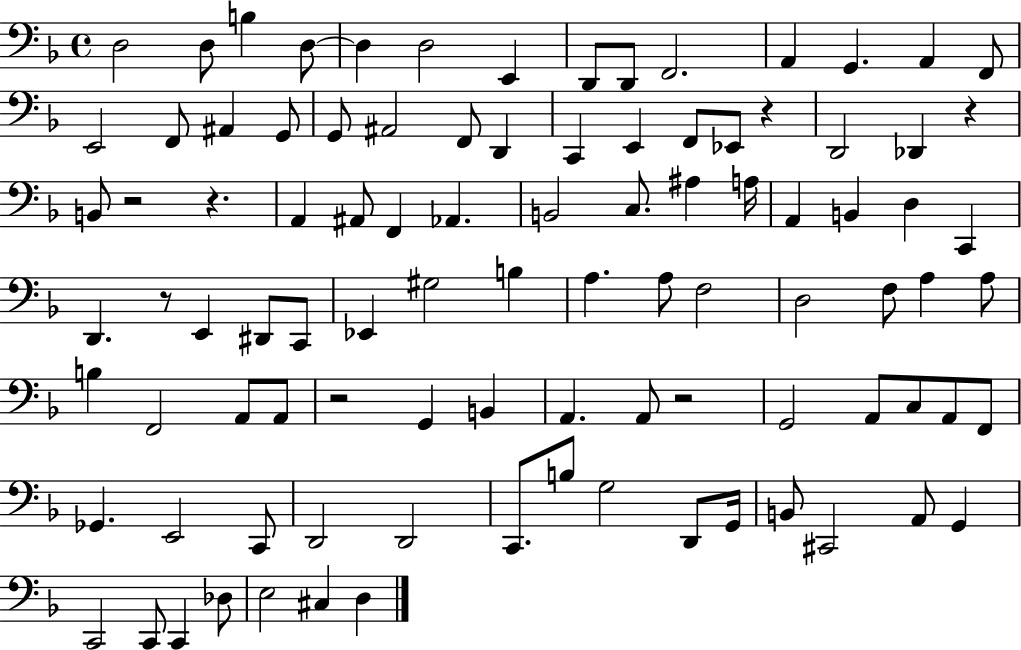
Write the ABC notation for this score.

X:1
T:
M:C
L:1/8
K:F clef=bass
D,4 D, =B,2 D,- | D,2 D,4 E,,2 | D,, D,, F,,6 | A,,2 G,,3 A,,2 F,, |
E,,4 F,, ^A,,2 G,, | G,, ^A,,4 F,, D,,2 | C,,2 E,,2 F,, _E,, z2 | D,,4 _D,,2 z2 |
=B,, z4 z3 | A,,2 ^A,, F,,2 _A,,3 | =B,,4 C,3/2 ^A,2 =A,/2 | A,,2 =B,,2 D,2 C,,2 |
D,,3 z E,,2 ^D,, C,, | _E,,2 ^G,4 =B,2 | A,3 A, F,4 | D,4 F, A,2 A, |
=B,2 F,,4 A,, A,, | z4 G,,2 =B,,2 | A,,3 A,, z4 | G,,4 A,, C, A,, F,, |
_G,,3 E,,4 C,, | D,,4 D,,4 | C,,3/2 =B, G,4 D,, G,,/2 | =B,, ^C,,4 A,, G,,2 |
C,,4 C,, C,,2 _D, | E,4 ^C,2 D,2 |]